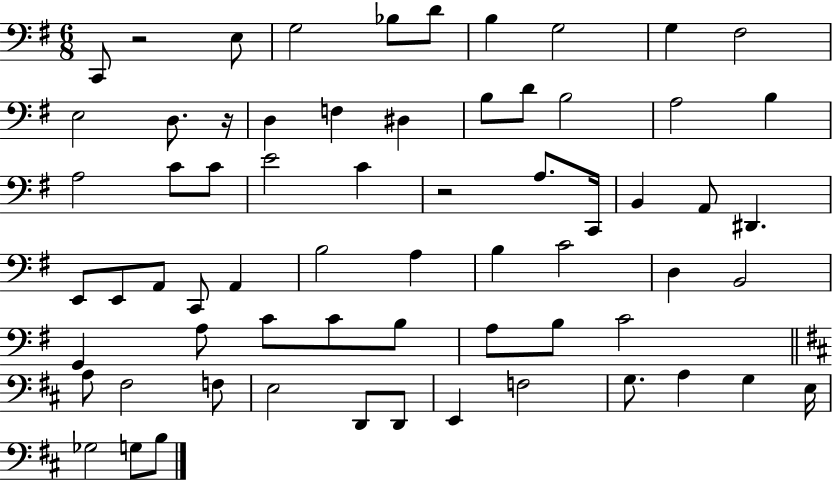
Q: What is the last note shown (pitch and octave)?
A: B3